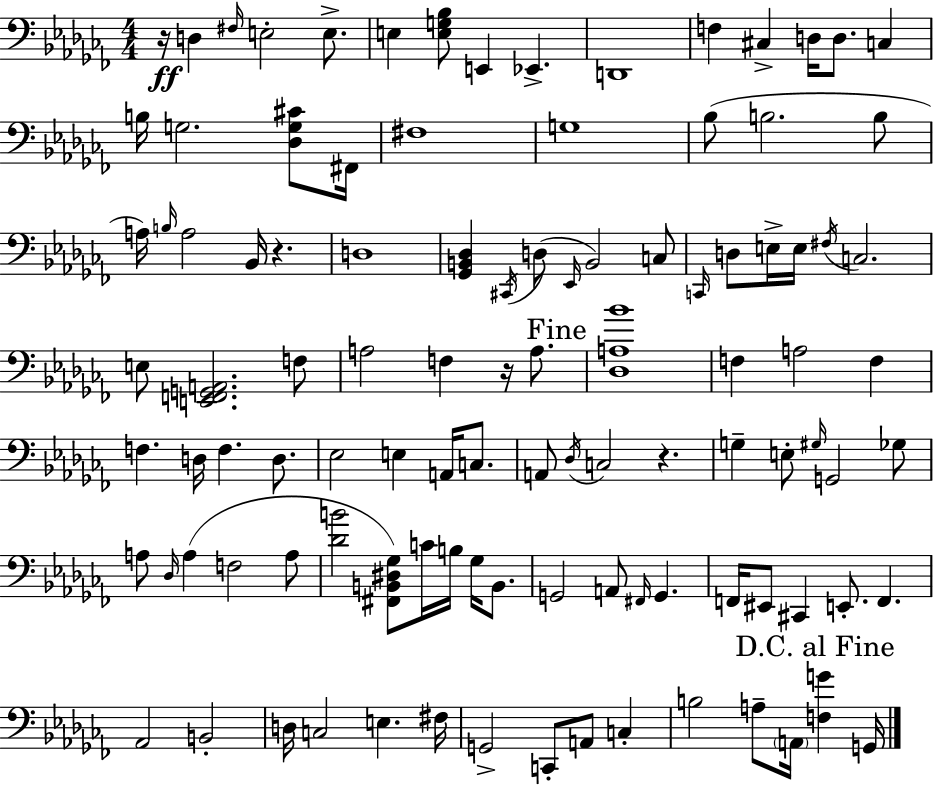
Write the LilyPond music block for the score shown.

{
  \clef bass
  \numericTimeSignature
  \time 4/4
  \key aes \minor
  r16\ff d4 \grace { fis16 } e2-. e8.-> | e4 <e g bes>8 e,4 ees,4.-> | d,1 | f4 cis4-> d16 d8. c4 | \break b16 g2. <des g cis'>8 fis,16 | fis1 | g1 | bes8( b2. b8 | \break a16) \grace { b16 } a2 bes,16 r4. | d1 | <ges, b, des>4 \acciaccatura { cis,16 }( d8 \grace { ees,16 }) b,2 c8 | \grace { c,16 } d8 e16-> e16 \acciaccatura { fis16 } c2. | \break e8 <e, f, g, a,>2. f8 | a2 f4 r16 a8. | \once \override Score.RehearsalMark.break-visibility = #begin-of-line-invisible \once \override Score.RehearsalMark.self-alignment-X = #RIGHT \mark "Fine" <des a bes'>1 | f4 a2 f4 | \break f4. d16 f4. d8. | ees2 e4 a,16 c8. | a,8 \acciaccatura { des16 } c2 r4. | g4-- e8-. \grace { gis16 } g,2 ges8 | \break a8 \grace { des16 }( a4 f2 a8 | <des' b'>2 <fis, b, dis ges>8) c'16 b16 ges16 b,8. | g,2 a,8 \grace { fis,16 } g,4. | f,16 eis,8 cis,4 e,8.-. f,4. | \break aes,2 b,2-. | d16 c2 e4. fis16 | g,2-> c,8-. a,8 c4-. | b2 a8-- \parenthesize a,16 <f g'>4 g,16 | \break \once \override Score.RehearsalMark.break-visibility = #begin-of-line-invisible \once \override Score.RehearsalMark.self-alignment-X = #RIGHT \mark "D.C. al Fine" \bar "|."
}